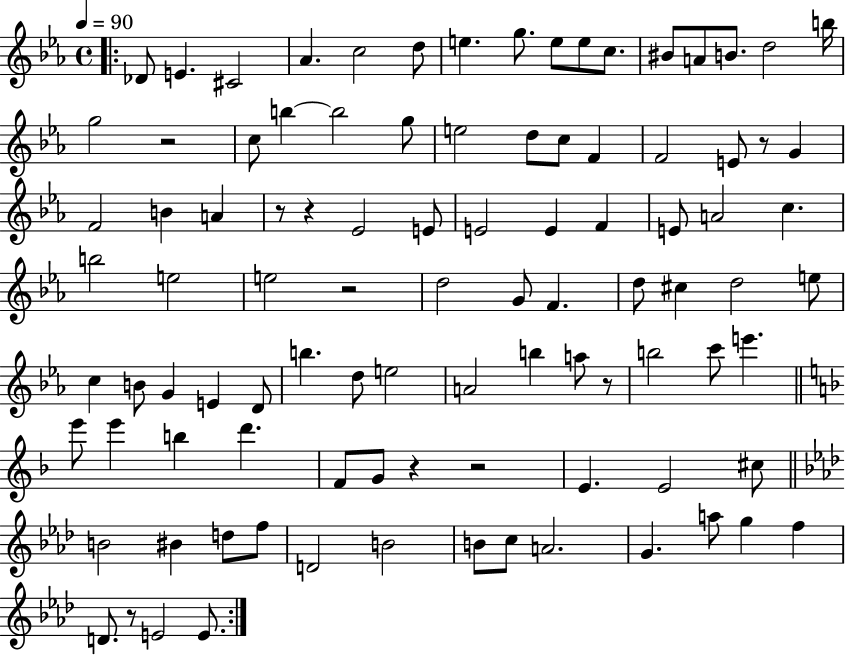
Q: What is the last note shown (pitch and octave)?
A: E4